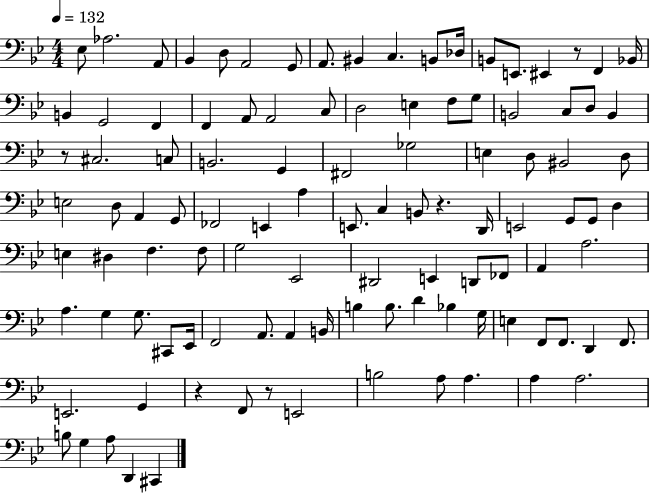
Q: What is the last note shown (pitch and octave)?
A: C#2